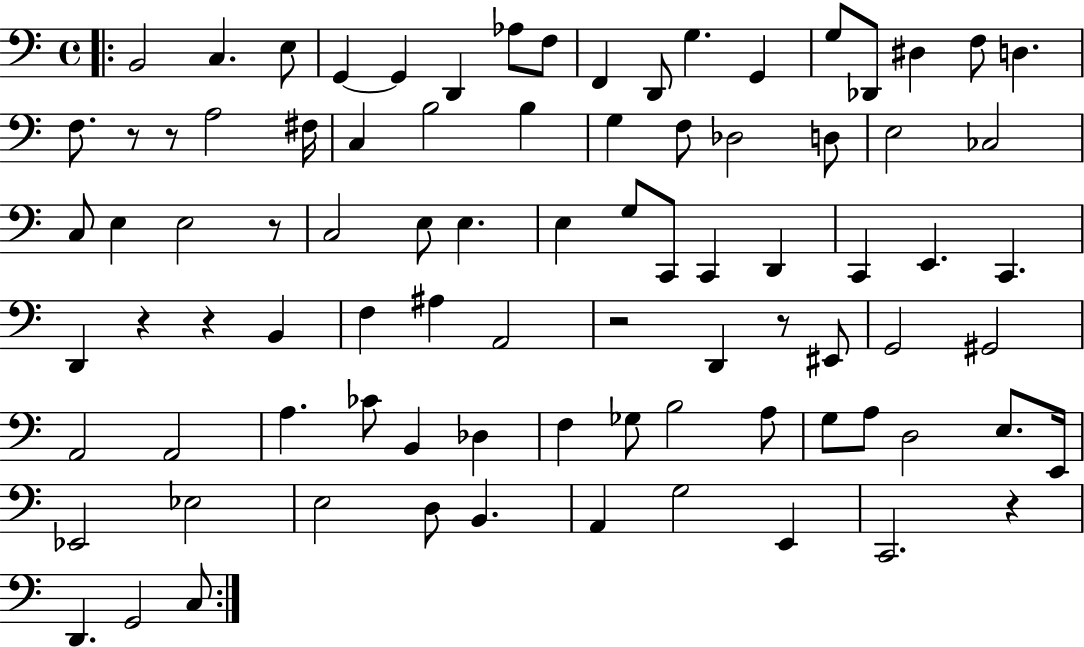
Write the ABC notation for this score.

X:1
T:
M:C
L:1/8
K:C clef=bass
|: B,,4 C,3 E, | G,,2- G,,2 D,,2 _A, F, | F,,2 D,, G,3 G,,2 | G, _D,, ^D,2 F, =D,3 |
F,3/2 z z A,4 ^F,/2 | C,2 B,4 B,2 | G,2 F, _D,4 =D, | E,4 _C,4 |
C, E,2 E,4 z | C,4 E, E,3 | E,2 G, C,, C,,2 D,,2 | C,,2 E,,3 C,,3 |
D,,2 z2 z2 B,,2 | F,2 ^A,2 =A,,4 | z4 D,,2 z ^E,, | G,,4 ^G,,4 |
A,,4 A,,4 | A,3 _C B,,2 _D,2 | F,2 _G, B,4 A, | G, A, D,4 E,3/2 E,,/2 |
_E,,4 _E,4 | E,4 D, B,,3 | A,,2 G,4 E,,2 | C,,6 z2 |
D,,3 G,,4 C, :|